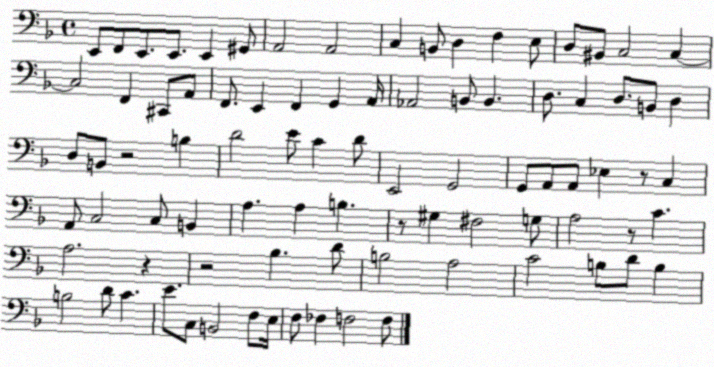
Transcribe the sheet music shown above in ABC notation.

X:1
T:
M:C
L:1/8
K:F clef=bass
E,, F,, E,,3/2 E,,3/2 E,,2 ^G,, | A,,4 A,,4 | C,2 =B,, D,2 F,2 E, | D, ^B,, C,4 C,2- |
C,4 F,,2 ^C,, A,, | F,,3/2 E,,2 F,,2 G,,2 A,,/2 | _A,,4 =B,, =B,,3 | D,3/2 C,2 D,3/2 =B,, D,2 |
D, =B,, z4 =B,2 | D4 E C2 D | E,,4 G,,4 | G,, A,, A,, _E,2 z C,2 |
A,, C,4 C, =B,,2 | A,3 A,2 =B,3 | z ^G,2 ^F,4 =G, | A,4 z C3 |
A,6 z2 | z4 B,3 D | =B,4 A,4 | C4 =B, D =B,2 |
=B,4 D C3 | E3/2 C, =B,,4 F, E,/2 | F, _F,2 =F,4 =F, |]